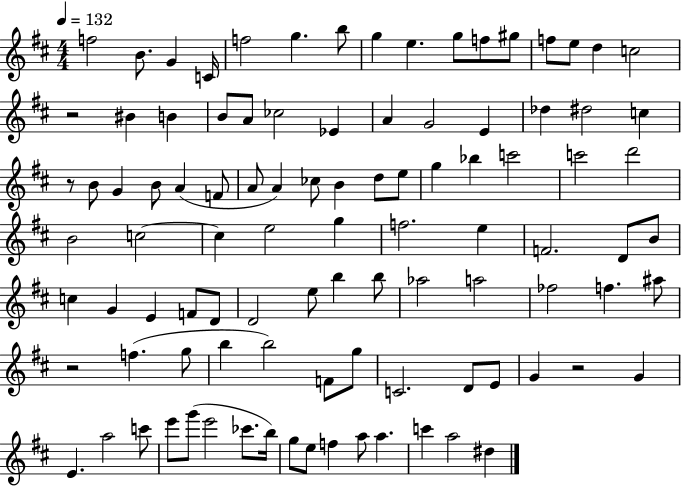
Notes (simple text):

F5/h B4/e. G4/q C4/s F5/h G5/q. B5/e G5/q E5/q. G5/e F5/e G#5/e F5/e E5/e D5/q C5/h R/h B#4/q B4/q B4/e A4/e Cb5/h Eb4/q A4/q G4/h E4/q Db5/q D#5/h C5/q R/e B4/e G4/q B4/e A4/q F4/e A4/e A4/q Cb5/e B4/q D5/e E5/e G5/q Bb5/q C6/h C6/h D6/h B4/h C5/h C5/q E5/h G5/q F5/h. E5/q F4/h. D4/e B4/e C5/q G4/q E4/q F4/e D4/e D4/h E5/e B5/q B5/e Ab5/h A5/h Fb5/h F5/q. A#5/e R/h F5/q. G5/e B5/q B5/h F4/e G5/e C4/h. D4/e E4/e G4/q R/h G4/q E4/q. A5/h C6/e E6/e G6/e E6/h Cb6/e. B5/s G5/e E5/e F5/q A5/e A5/q. C6/q A5/h D#5/q